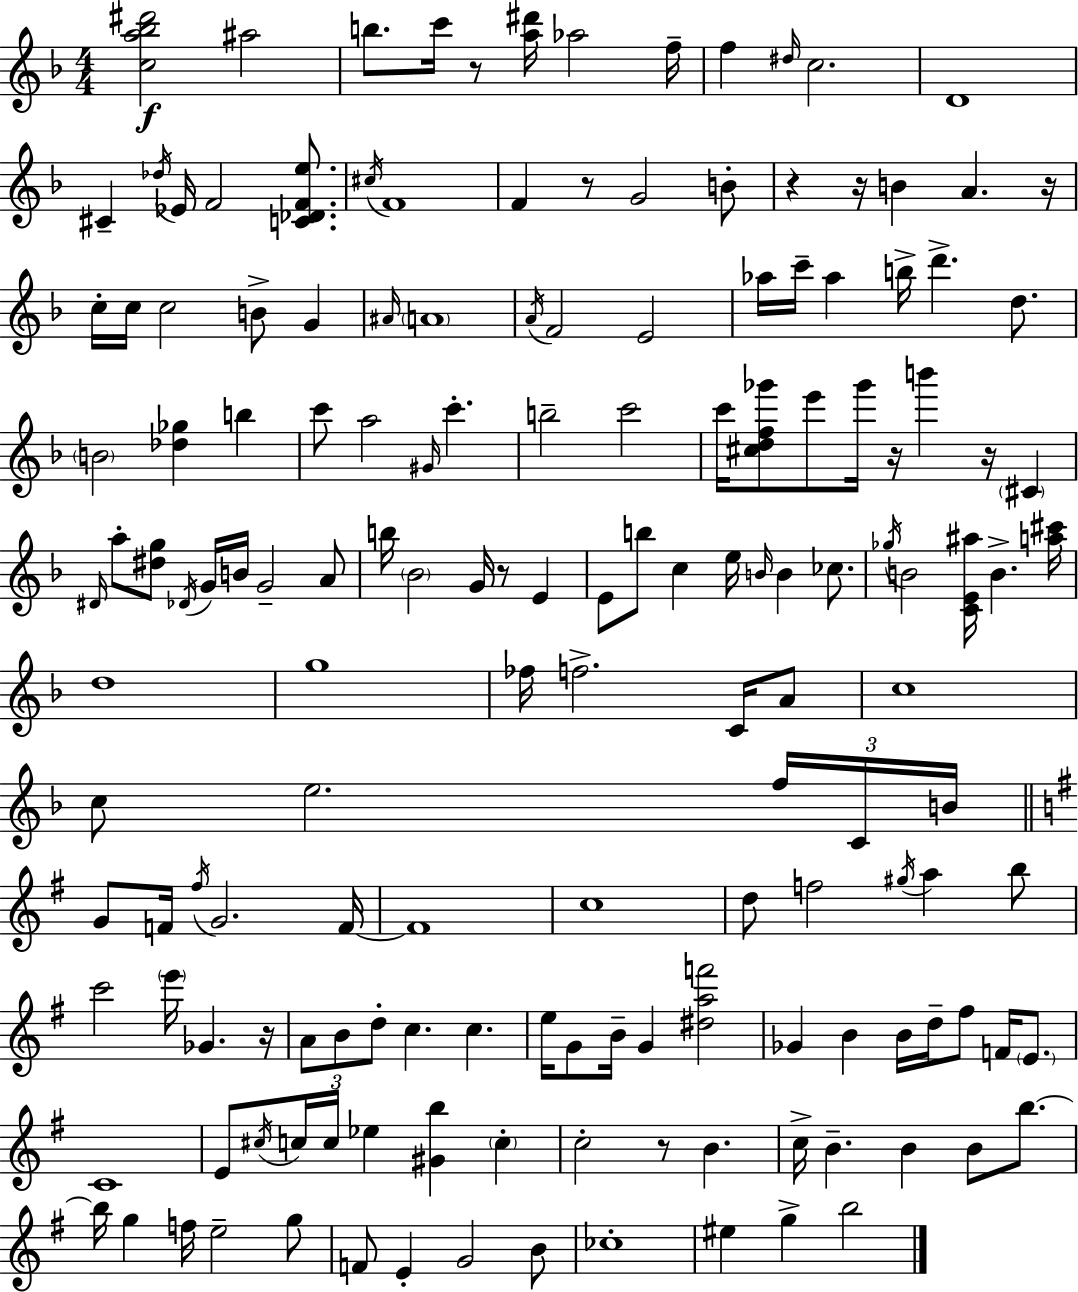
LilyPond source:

{
  \clef treble
  \numericTimeSignature
  \time 4/4
  \key d \minor
  <c'' a'' bes'' dis'''>2\f ais''2 | b''8. c'''16 r8 <a'' dis'''>16 aes''2 f''16-- | f''4 \grace { dis''16 } c''2. | d'1 | \break cis'4-- \acciaccatura { des''16 } ees'16 f'2 <c' des' f' e''>8. | \acciaccatura { cis''16 } f'1 | f'4 r8 g'2 b'8-. | r4 r16 b'4 a'4. r16 | \break c''16-. c''16 c''2 b'8-> g'4 | \grace { ais'16 } \parenthesize a'1 | \acciaccatura { a'16 } f'2 e'2 | aes''16 c'''16-- aes''4 b''16-> d'''4.-> d''8. | \break \parenthesize b'2 <des'' ges''>4 b''4 | c'''8 a''2 \grace { gis'16 } c'''4.-. | b''2-- c'''2 | c'''16 <cis'' d'' f'' ges'''>8 e'''8 ges'''16 r16 b'''4 r16 \parenthesize cis'4 | \break \grace { dis'16 } a''8-. <dis'' g''>8 \acciaccatura { des'16 } g'16 b'16 g'2-- a'8 | b''16 \parenthesize bes'2 g'16 r8 e'4 | e'8 b''8 c''4 e''16 \grace { b'16 } b'4 ces''8. | \acciaccatura { ges''16 } b'2 <c' e' ais''>16 b'4.-> <a'' cis'''>16 | \break d''1 | g''1 | fes''16 f''2.-> c'16 a'8 | c''1 | \break c''8 e''2. \tuplet 3/2 { f''16 c'16 b'16 } | \bar "||" \break \key g \major g'8 f'16 \acciaccatura { fis''16 } g'2. f'16~ | f'1 | c''1 | d''8 f''2 \acciaccatura { gis''16 } a''4 b''8 | \break c'''2 \parenthesize e'''16 ges'4. r16 | \tuplet 3/2 { a'8 b'8 d''8-. } c''4. c''4. | e''16 g'8 b'16-- g'4 <dis'' a'' f'''>2 | ges'4 b'4 b'16 d''16-- fis''8 f'16 \parenthesize e'8. | \break c'1 | e'8 \acciaccatura { cis''16 } c''16 c''16 ees''4 <gis' b''>4 \parenthesize c''4-. | c''2-. r8 b'4. | c''16-> b'4.-- b'4 b'8 b''8.~ | \break b''16 g''4 f''16 e''2-- g''8 | f'8 e'4-. g'2 b'8 | ces''1-. | eis''4 g''4-> b''2 | \break \bar "|."
}